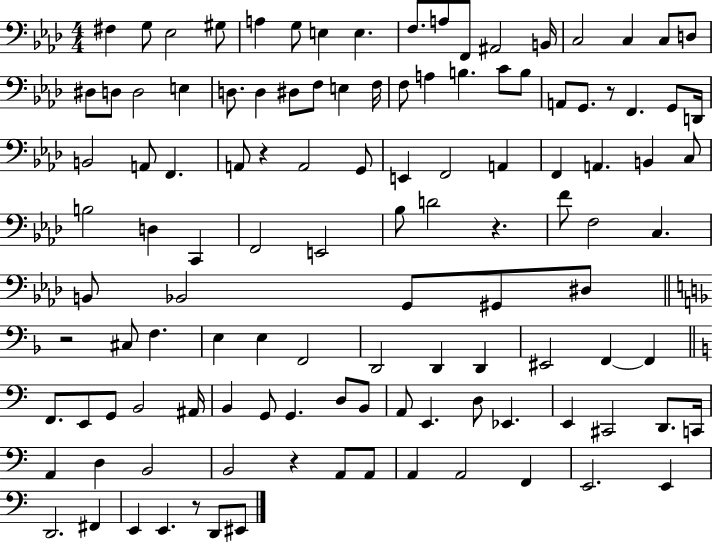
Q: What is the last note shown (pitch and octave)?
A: E#2